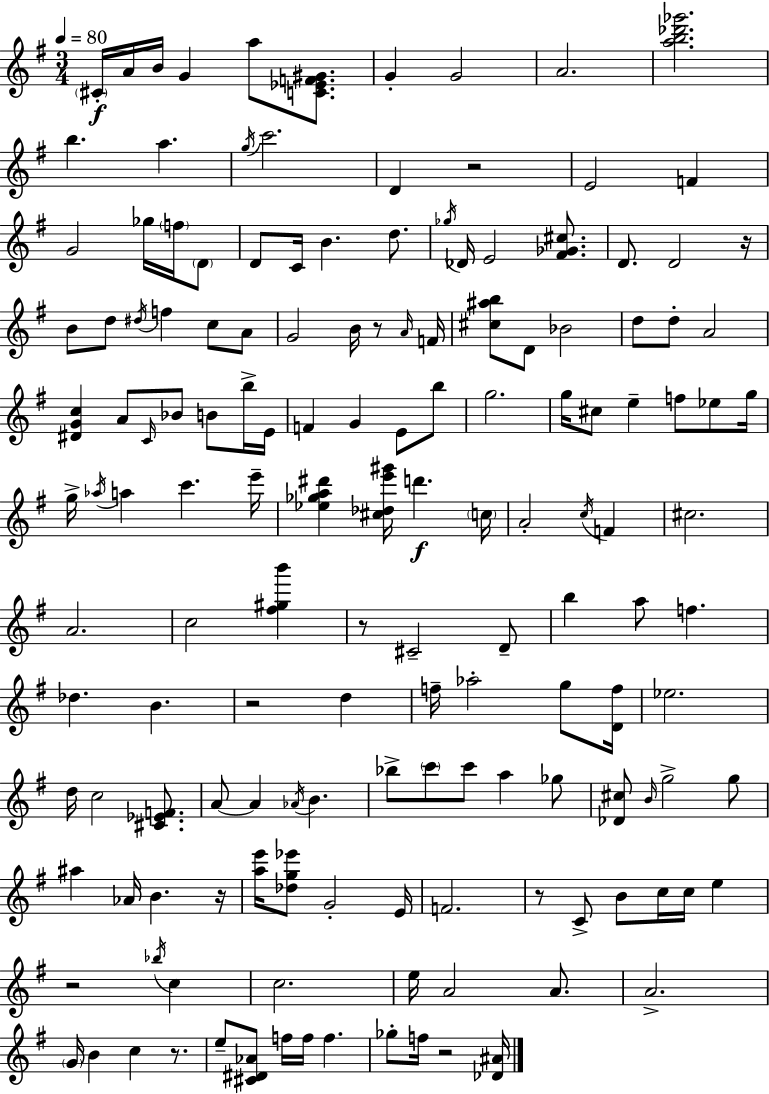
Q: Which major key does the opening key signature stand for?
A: G major